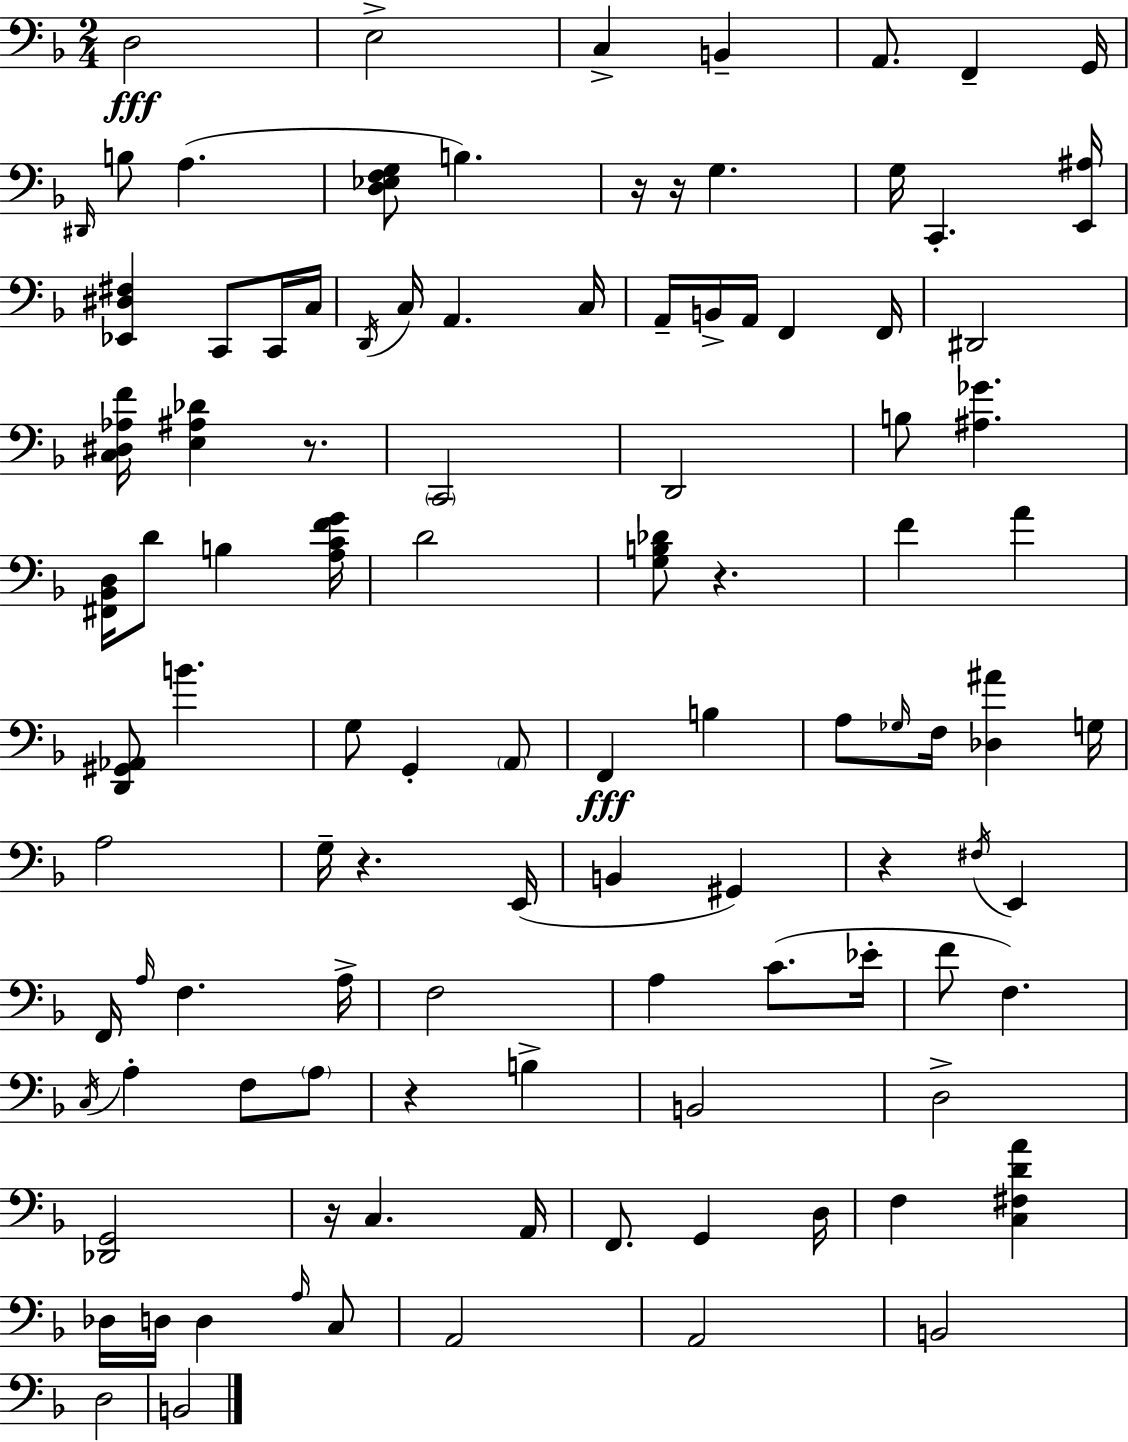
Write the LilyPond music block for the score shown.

{
  \clef bass
  \numericTimeSignature
  \time 2/4
  \key d \minor
  d2\fff | e2-> | c4-> b,4-- | a,8. f,4-- g,16 | \break \grace { dis,16 } b8 a4.( | <d ees f g>8 b4.) | r16 r16 g4. | g16 c,4.-. <e, ais>16 | \break <ees, dis fis>4 c,8 c,16 c16 | \acciaccatura { d,16 } c16 a,4. c16 | a,16-- b,16-> a,16 f,4 f,16 | dis,2 | \break <c dis aes f'>16 <e ais des'>4 r8. | \parenthesize c,2 | d,2 | b8 <ais ges'>4. | \break <fis, bes, d>16 d'8 b4 <a c' f' g'>16 | d'2 | <g b des'>8 r4. | f'4 a'4 | \break <d, gis, aes,>8 b'4. | g8 g,4-. \parenthesize a,8 | f,4\fff b4 | a8 \grace { ges16 } f16 <des ais'>4 g16 | \break a2 | g16-- r4. e,16( | b,4 gis,4) | r4 \acciaccatura { fis16 } e,4 | \break f,16 \grace { a16 } f4. a16-> | f2 | a4 c'8.( ees'16-. | f'8 f4.) | \break \acciaccatura { c16 } a4-. f8 \parenthesize a8 | r4 b4-> | b,2 | d2-> | \break <des, g,>2 | r16 c4. a,16 | f,8. g,4 d16 | f4 <c fis d' a'>4 | \break des16 d16 d4 \grace { a16 } c8 | a,2 | a,2 | b,2 | \break d2 | b,2 | \bar "|."
}